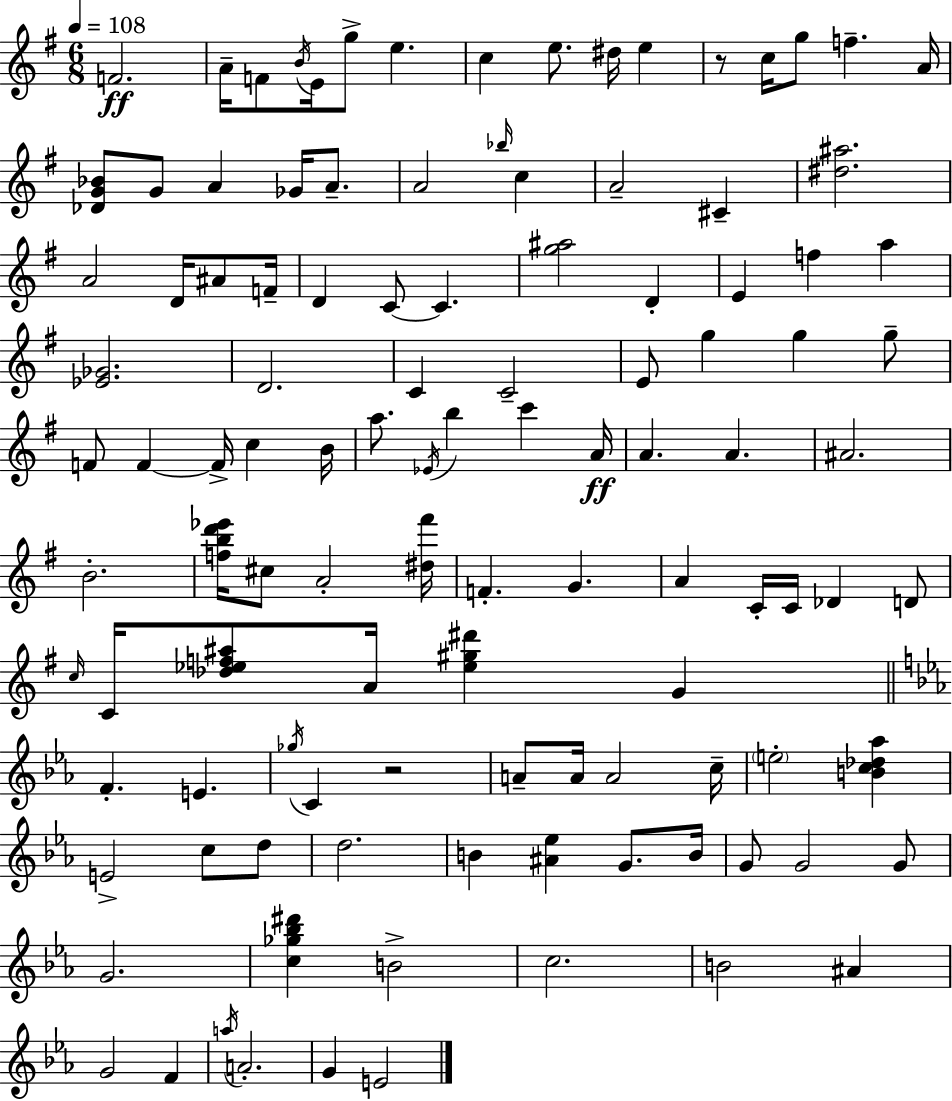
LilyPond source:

{
  \clef treble
  \numericTimeSignature
  \time 6/8
  \key g \major
  \tempo 4 = 108
  f'2.\ff | a'16-- f'8 \acciaccatura { b'16 } e'16 g''8-> e''4. | c''4 e''8. dis''16 e''4 | r8 c''16 g''8 f''4.-- a'16 | \break <des' g' bes'>8 g'8 a'4 ges'16 a'8.-- | a'2 \grace { bes''16 } c''4 | a'2-- cis'4-- | <dis'' ais''>2. | \break a'2 d'16 ais'8 f'16-- | d'4 c'8~ c'4. | <g'' ais''>2 d'4-. | e'4 f''4 a''4 | \break <ees' ges'>2. | d'2. | c'4 c'2-- | e'8 g''4 g''4 g''8-- | \break f'8 f'4~ f'16-> c''4 b'16 | a''8. \acciaccatura { ees'16 } b''4 c'''4 a'16\ff | a'4. a'4. | ais'2. | \break b'2.-. | <f'' b'' d''' ees'''>16 cis''8 a'2-. <dis'' fis'''>16 | f'4.-. g'4. | a'4 c'16-. c'16 des'4 d'8 | \break \grace { c''16 } c'16 <des'' ees'' f'' ais''>8 a'16 <ees'' gis'' dis'''>4 g'4 | \bar "||" \break \key ees \major f'4.-. e'4. | \acciaccatura { ges''16 } c'4 r2 | a'8-- a'16 a'2 c''16-- | \parenthesize e''2-. <b' c'' des'' aes''>4 | \break e'2-> c''8 d''8 | d''2. | b'4 <ais' ees''>4 g'8. b'16 | g'8 g'2 g'8 | \break g'2. | <c'' ges'' bes'' dis'''>4 b'2-> | c''2. | b'2 ais'4 | \break g'2 f'4 | \acciaccatura { a''16 } a'2.-. | g'4 e'2 | \bar "|."
}